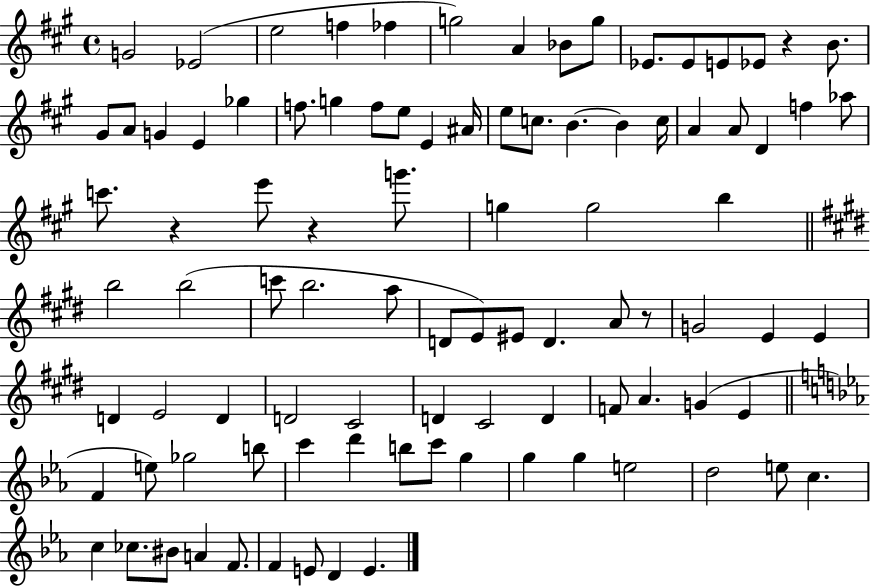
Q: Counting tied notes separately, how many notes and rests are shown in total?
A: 94